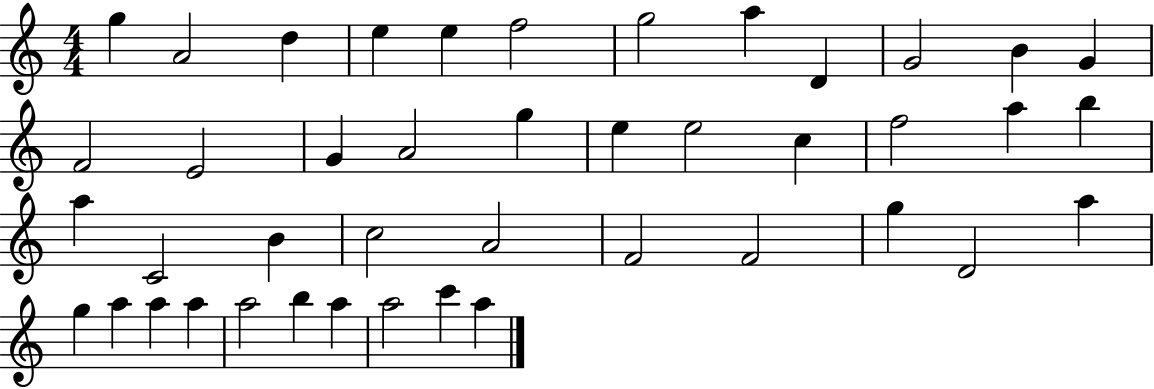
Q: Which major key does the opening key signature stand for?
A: C major